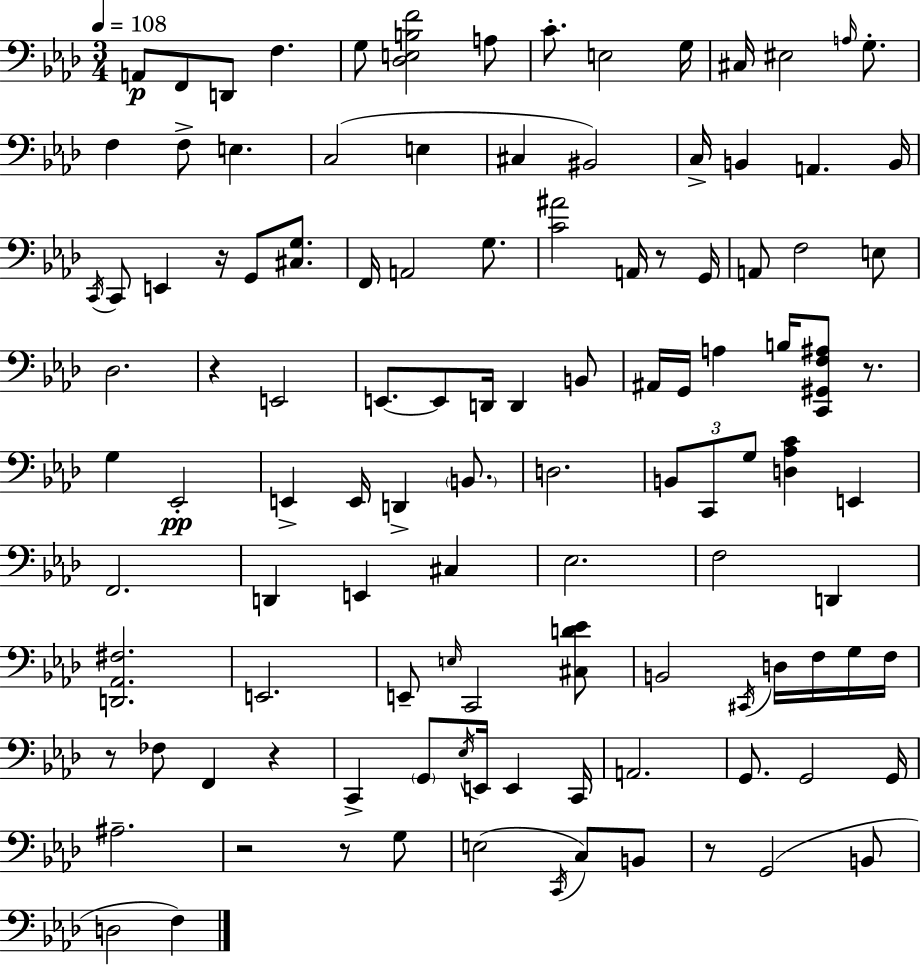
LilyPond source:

{
  \clef bass
  \numericTimeSignature
  \time 3/4
  \key aes \major
  \tempo 4 = 108
  a,8\p f,8 d,8 f4. | g8 <des e b f'>2 a8 | c'8.-. e2 g16 | cis16 eis2 \grace { a16 } g8.-. | \break f4 f8-> e4. | c2( e4 | cis4 bis,2) | c16-> b,4 a,4. b,16 | \break \acciaccatura { c,16 } c,8 e,4 r16 g,8 <cis g>8. | f,16 a,2 g8. | <c' ais'>2 a,16 r8 g,16 | a,8 f2 e8 | \break des2. | r4 e,2 | e,8.~ e,8 d,16 d,4 b,8 | ais,16 g,16 a4 b16 <c, gis, f ais>8 r8. | \break g4 ees,2-.\pp | e,4-> e,16 d,4-> \parenthesize b,8. | d2. | \tuplet 3/2 { b,8 c,8 g8 } <d aes c'>4 e,4 | \break f,2. | d,4 e,4 cis4 | ees2. | f2 d,4 | \break <d, aes, fis>2. | e,2. | e,8-- \grace { e16 } c,2 <cis d' ees'>8 | b,2 \acciaccatura { cis,16 } d16 f16 g16 f16 | \break r8 fes8 f,4 r4 | c,4-> \parenthesize g,8 \acciaccatura { ees16 } e,16 e,4 c,16 | a,2. | g,8. g,2 g,16 | \break ais2.-- | r2 r8 g8 | e2( \acciaccatura { c,16 } c8) b,8 | r8 g,2( b,8 | \break d2 f4) | \bar "|."
}